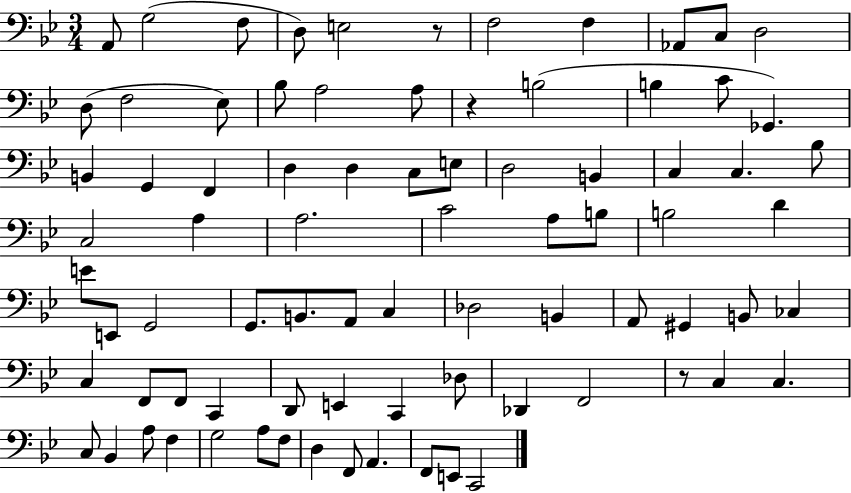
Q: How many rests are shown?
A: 3